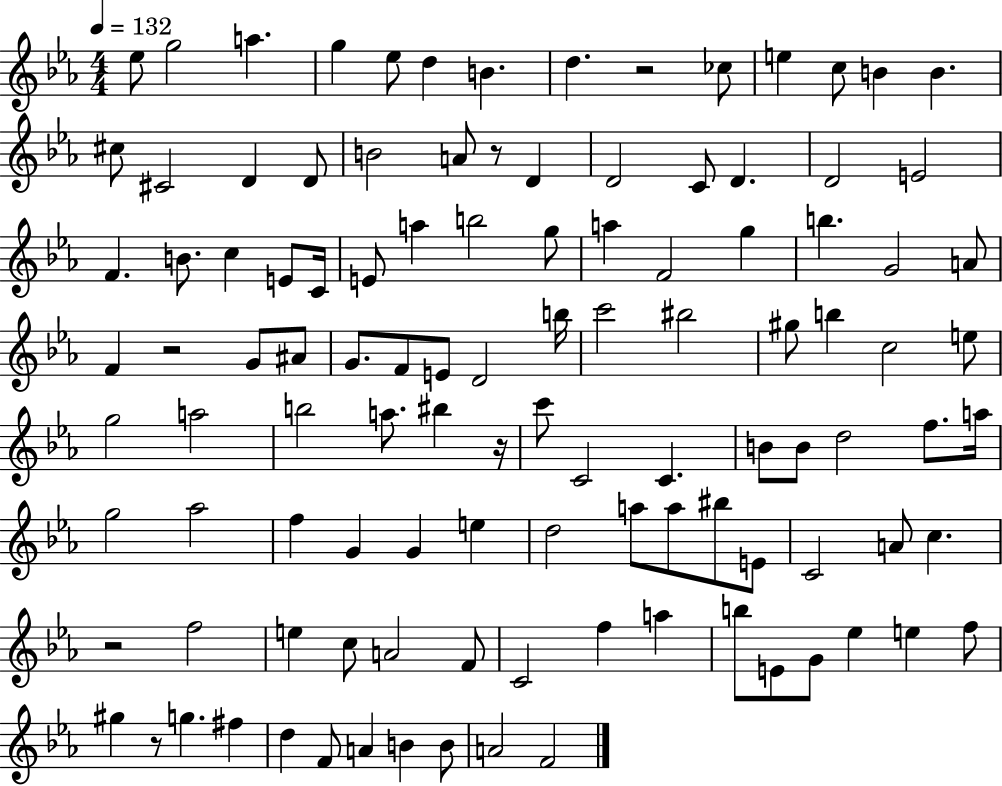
{
  \clef treble
  \numericTimeSignature
  \time 4/4
  \key ees \major
  \tempo 4 = 132
  ees''8 g''2 a''4. | g''4 ees''8 d''4 b'4. | d''4. r2 ces''8 | e''4 c''8 b'4 b'4. | \break cis''8 cis'2 d'4 d'8 | b'2 a'8 r8 d'4 | d'2 c'8 d'4. | d'2 e'2 | \break f'4. b'8. c''4 e'8 c'16 | e'8 a''4 b''2 g''8 | a''4 f'2 g''4 | b''4. g'2 a'8 | \break f'4 r2 g'8 ais'8 | g'8. f'8 e'8 d'2 b''16 | c'''2 bis''2 | gis''8 b''4 c''2 e''8 | \break g''2 a''2 | b''2 a''8. bis''4 r16 | c'''8 c'2 c'4. | b'8 b'8 d''2 f''8. a''16 | \break g''2 aes''2 | f''4 g'4 g'4 e''4 | d''2 a''8 a''8 bis''8 e'8 | c'2 a'8 c''4. | \break r2 f''2 | e''4 c''8 a'2 f'8 | c'2 f''4 a''4 | b''8 e'8 g'8 ees''4 e''4 f''8 | \break gis''4 r8 g''4. fis''4 | d''4 f'8 a'4 b'4 b'8 | a'2 f'2 | \bar "|."
}